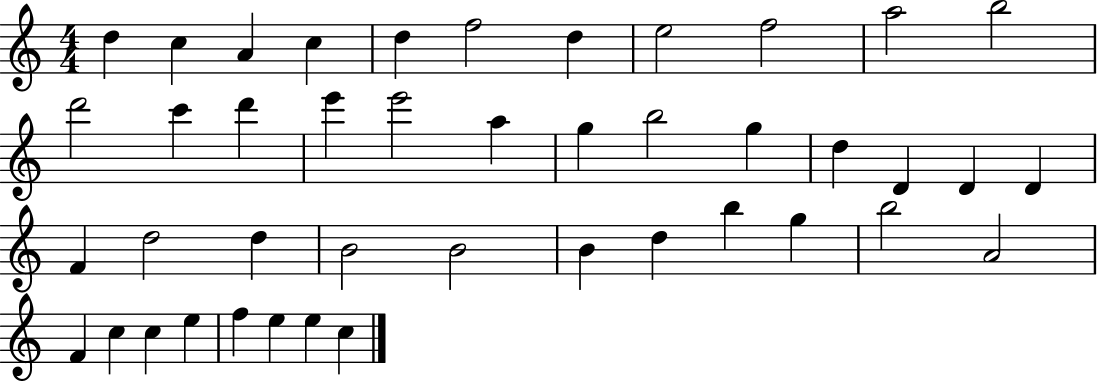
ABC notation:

X:1
T:
M:4/4
L:1/8
K:C
d2 c2 A2 c2 | d2 f4 d2 | e4 f4 | a4 b4 |
d'4 c'2 d'2 | e'2 e'4 a2 | g2 b4 g2 | d2 D2 D2 D2 |
F2 d4 d2 | B4 B4 | B2 d2 b2 g2 | b4 A4 |
F2 c2 c2 e2 | f2 e2 e2 c2 |]